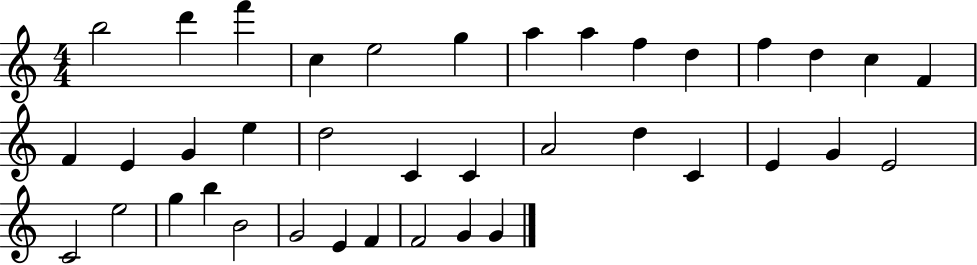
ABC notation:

X:1
T:
M:4/4
L:1/8
K:C
b4 d'2 f'2 | c2 e4 g2 | a2 a2 f2 d2 | f2 d2 c2 F2 |
F2 E2 G2 e2 | d4 C2 C2 | A4 d2 C2 | E2 G2 E4 |
C4 e4 | g2 b2 B4 | G4 E2 F2 | F4 G2 G2 |]